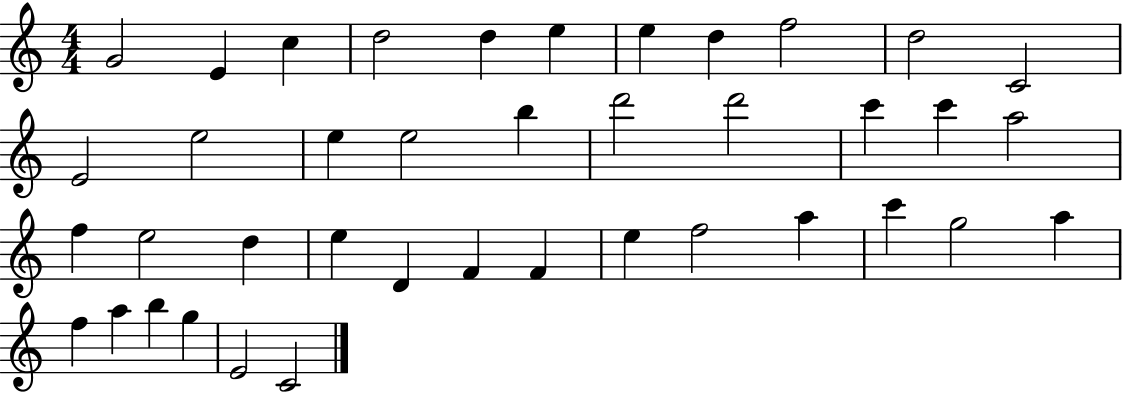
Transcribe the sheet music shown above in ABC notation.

X:1
T:
M:4/4
L:1/8
K:C
G4 E2 c2 | d4 d2 e2 | e2 d2 f4 | d4 C4 |
E4 e4 | e2 e4 b2 | d'4 d'4 | c'2 c'2 a4 |
f2 e4 d2 | e2 D2 F2 F2 | e2 f4 a2 | c'2 g4 a2 |
f2 a2 b2 g2 | E4 C4 |]